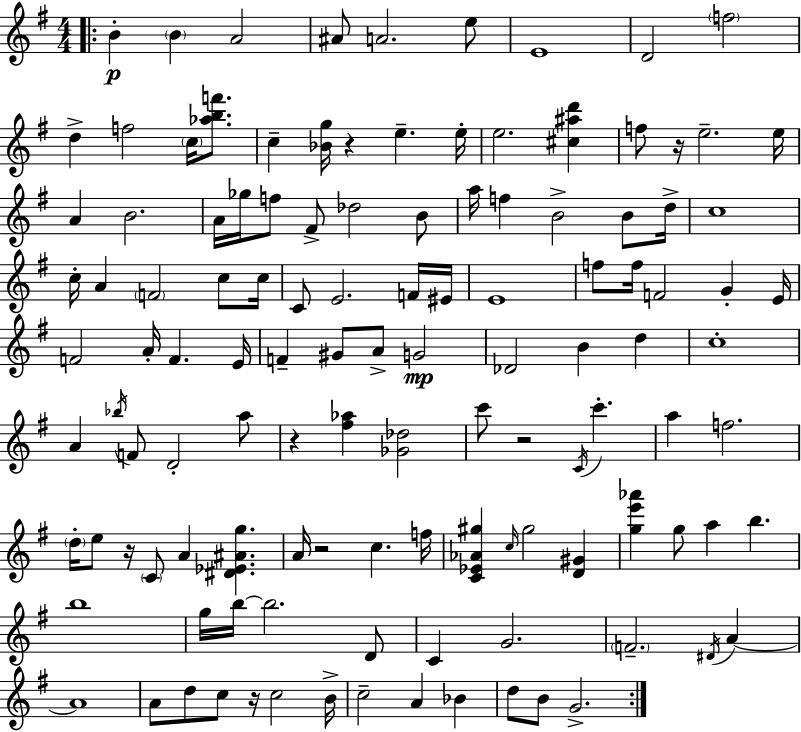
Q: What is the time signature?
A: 4/4